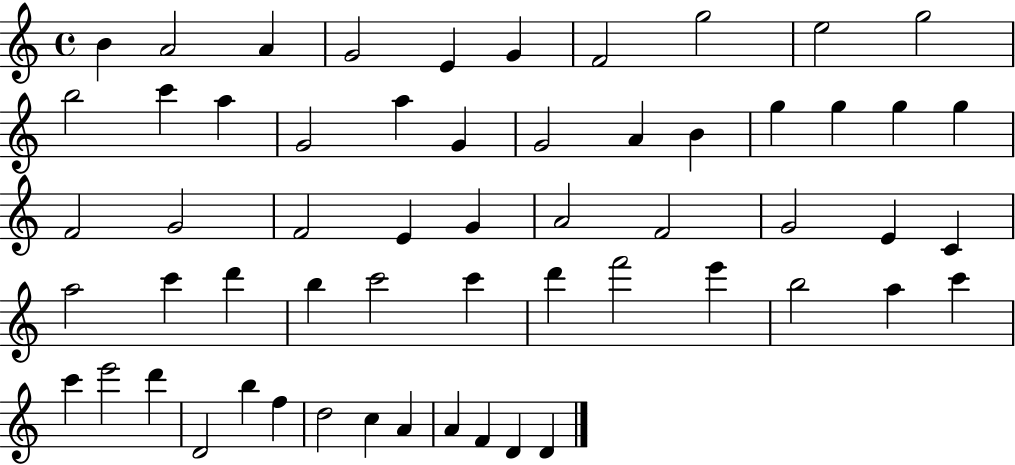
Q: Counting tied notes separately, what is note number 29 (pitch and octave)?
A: A4